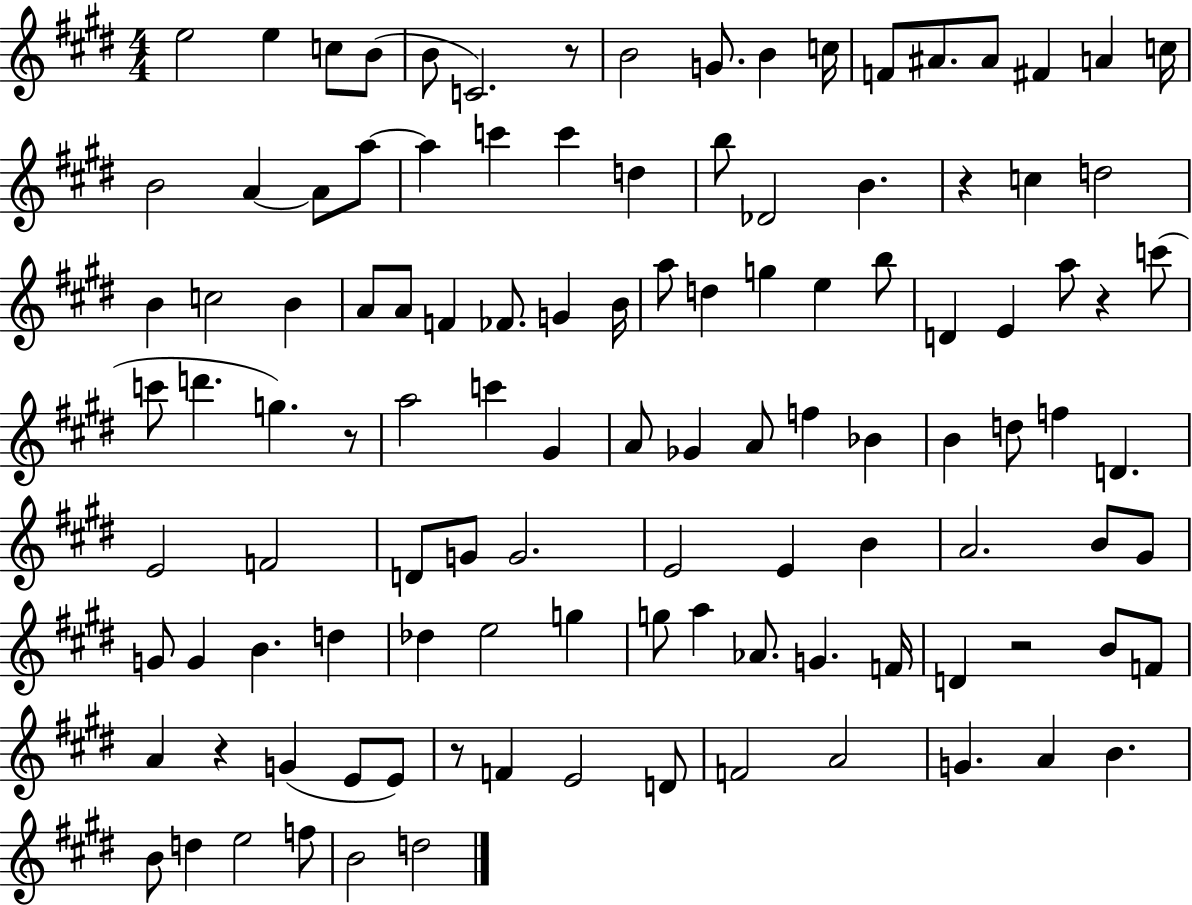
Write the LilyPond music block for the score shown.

{
  \clef treble
  \numericTimeSignature
  \time 4/4
  \key e \major
  e''2 e''4 c''8 b'8( | b'8 c'2.) r8 | b'2 g'8. b'4 c''16 | f'8 ais'8. ais'8 fis'4 a'4 c''16 | \break b'2 a'4~ a'8 a''8~ | a''4 c'''4 c'''4 d''4 | b''8 des'2 b'4. | r4 c''4 d''2 | \break b'4 c''2 b'4 | a'8 a'8 f'4 fes'8. g'4 b'16 | a''8 d''4 g''4 e''4 b''8 | d'4 e'4 a''8 r4 c'''8( | \break c'''8 d'''4. g''4.) r8 | a''2 c'''4 gis'4 | a'8 ges'4 a'8 f''4 bes'4 | b'4 d''8 f''4 d'4. | \break e'2 f'2 | d'8 g'8 g'2. | e'2 e'4 b'4 | a'2. b'8 gis'8 | \break g'8 g'4 b'4. d''4 | des''4 e''2 g''4 | g''8 a''4 aes'8. g'4. f'16 | d'4 r2 b'8 f'8 | \break a'4 r4 g'4( e'8 e'8) | r8 f'4 e'2 d'8 | f'2 a'2 | g'4. a'4 b'4. | \break b'8 d''4 e''2 f''8 | b'2 d''2 | \bar "|."
}